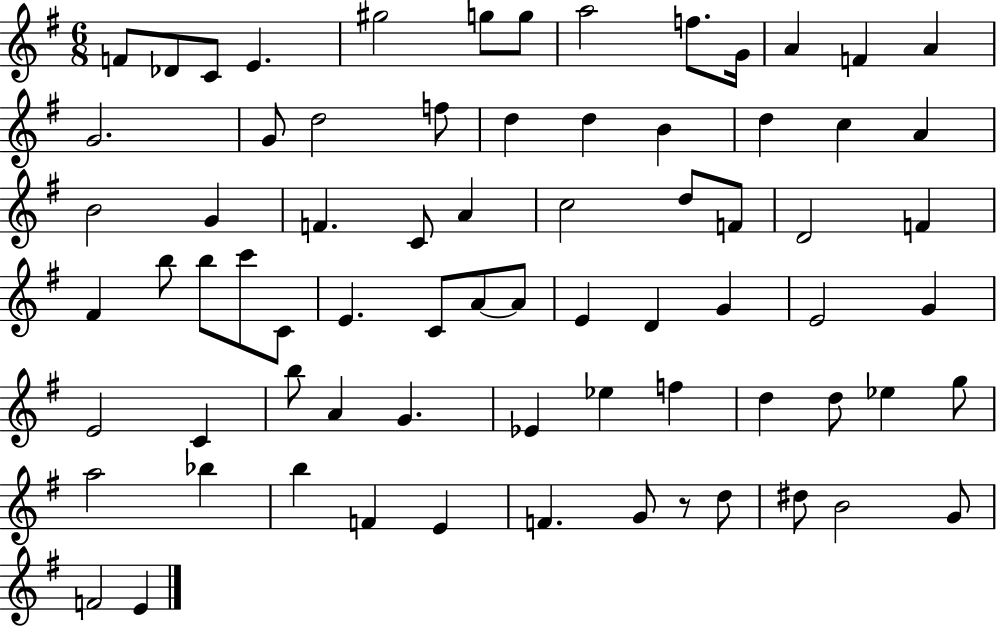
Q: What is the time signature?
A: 6/8